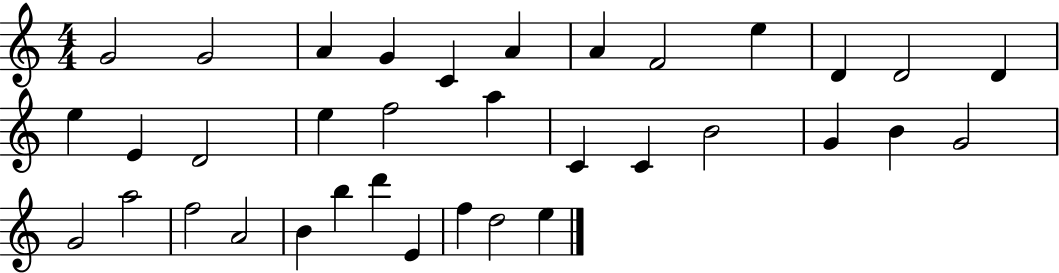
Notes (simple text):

G4/h G4/h A4/q G4/q C4/q A4/q A4/q F4/h E5/q D4/q D4/h D4/q E5/q E4/q D4/h E5/q F5/h A5/q C4/q C4/q B4/h G4/q B4/q G4/h G4/h A5/h F5/h A4/h B4/q B5/q D6/q E4/q F5/q D5/h E5/q